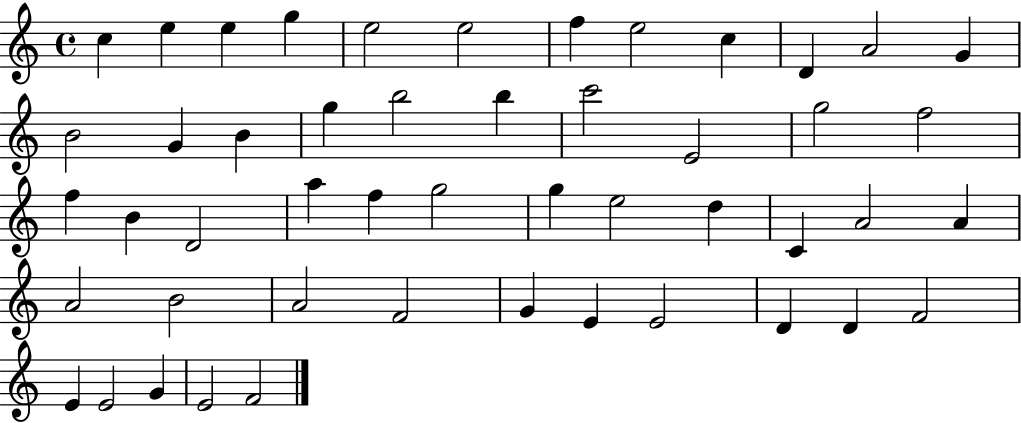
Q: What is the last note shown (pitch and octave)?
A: F4